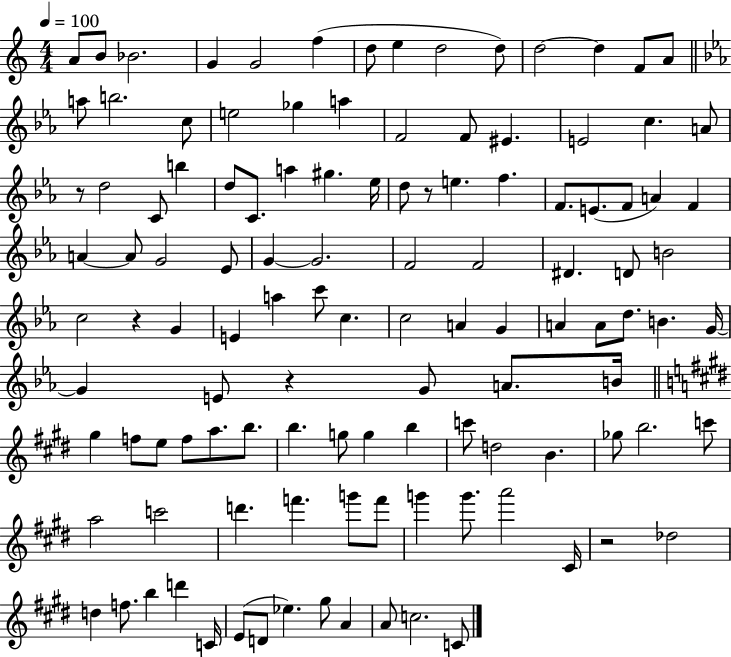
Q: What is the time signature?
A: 4/4